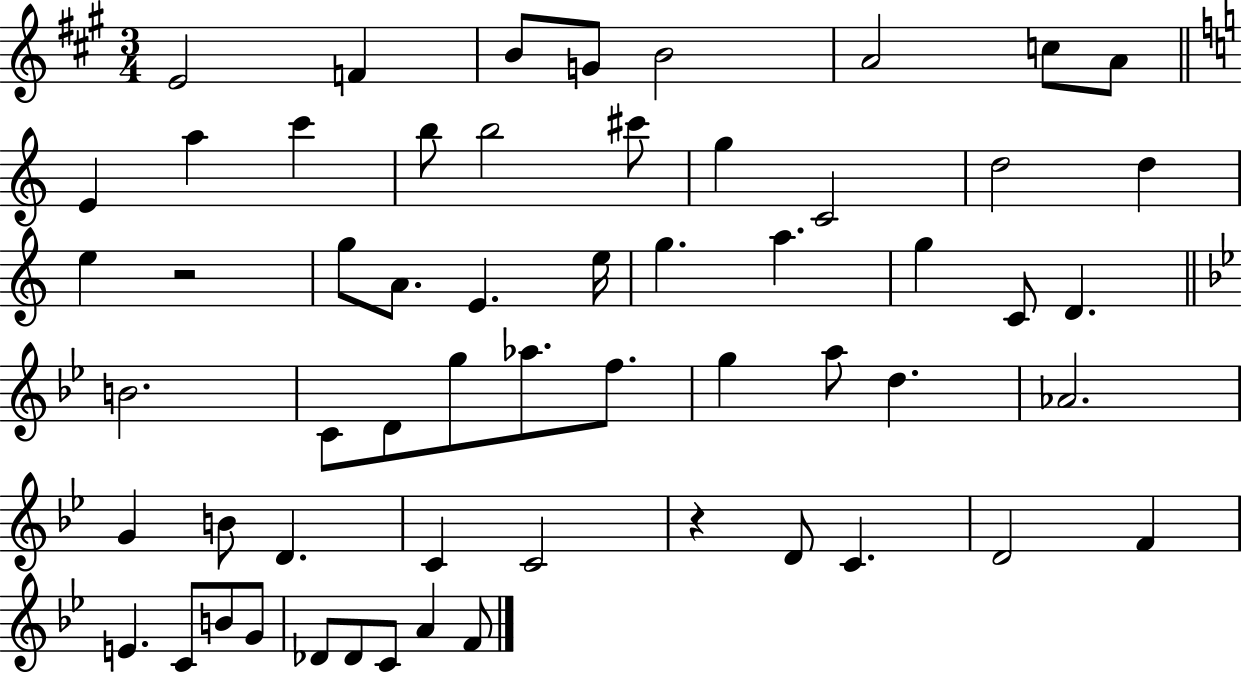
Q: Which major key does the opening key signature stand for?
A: A major